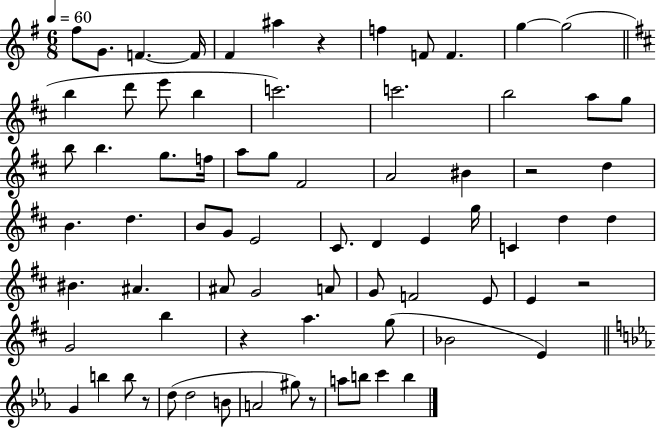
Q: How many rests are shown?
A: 6